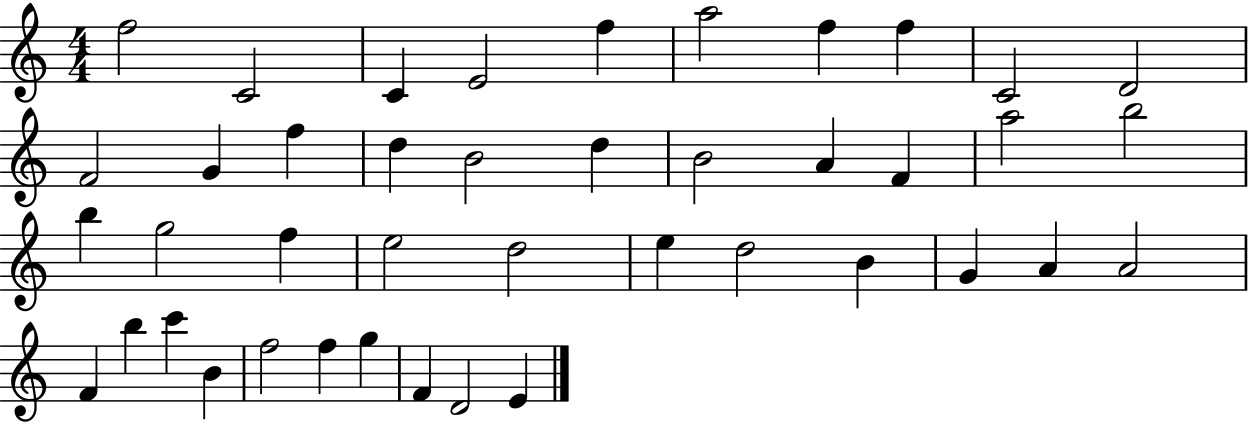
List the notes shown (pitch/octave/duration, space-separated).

F5/h C4/h C4/q E4/h F5/q A5/h F5/q F5/q C4/h D4/h F4/h G4/q F5/q D5/q B4/h D5/q B4/h A4/q F4/q A5/h B5/h B5/q G5/h F5/q E5/h D5/h E5/q D5/h B4/q G4/q A4/q A4/h F4/q B5/q C6/q B4/q F5/h F5/q G5/q F4/q D4/h E4/q